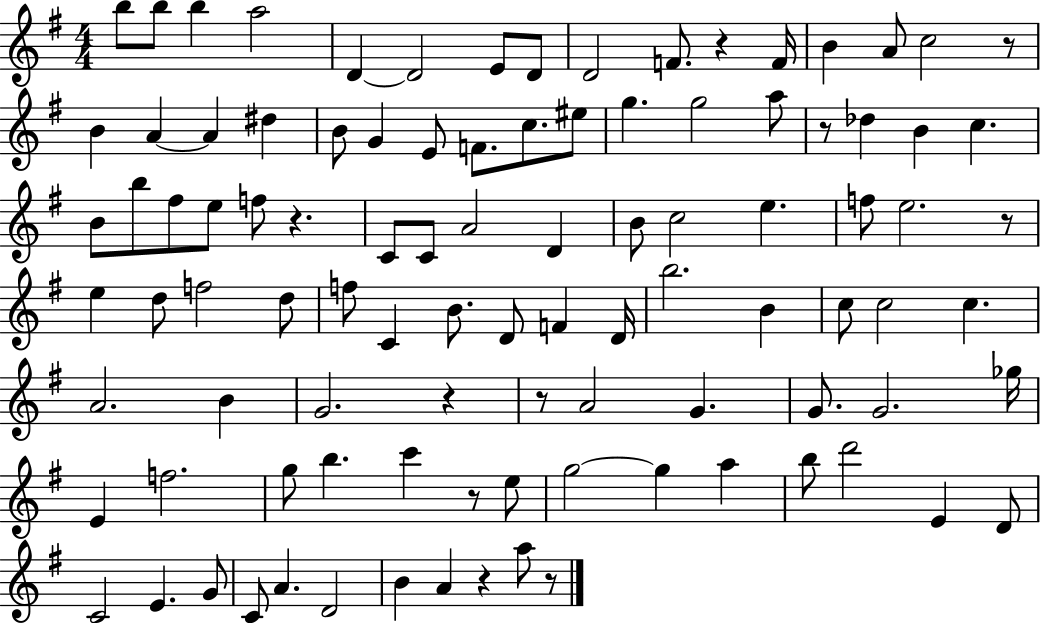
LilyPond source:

{
  \clef treble
  \numericTimeSignature
  \time 4/4
  \key g \major
  b''8 b''8 b''4 a''2 | d'4~ d'2 e'8 d'8 | d'2 f'8. r4 f'16 | b'4 a'8 c''2 r8 | \break b'4 a'4~ a'4 dis''4 | b'8 g'4 e'8 f'8. c''8. eis''8 | g''4. g''2 a''8 | r8 des''4 b'4 c''4. | \break b'8 b''8 fis''8 e''8 f''8 r4. | c'8 c'8 a'2 d'4 | b'8 c''2 e''4. | f''8 e''2. r8 | \break e''4 d''8 f''2 d''8 | f''8 c'4 b'8. d'8 f'4 d'16 | b''2. b'4 | c''8 c''2 c''4. | \break a'2. b'4 | g'2. r4 | r8 a'2 g'4. | g'8. g'2. ges''16 | \break e'4 f''2. | g''8 b''4. c'''4 r8 e''8 | g''2~ g''4 a''4 | b''8 d'''2 e'4 d'8 | \break c'2 e'4. g'8 | c'8 a'4. d'2 | b'4 a'4 r4 a''8 r8 | \bar "|."
}